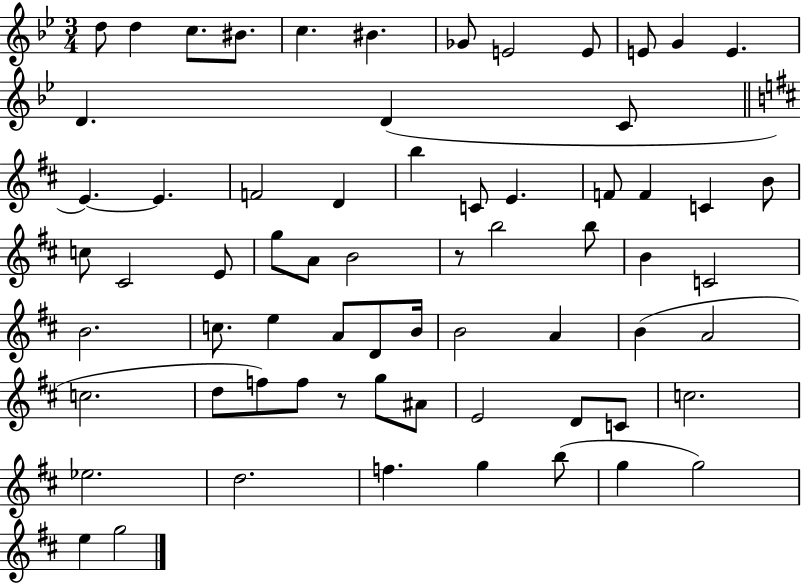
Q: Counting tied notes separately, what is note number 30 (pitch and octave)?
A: G5